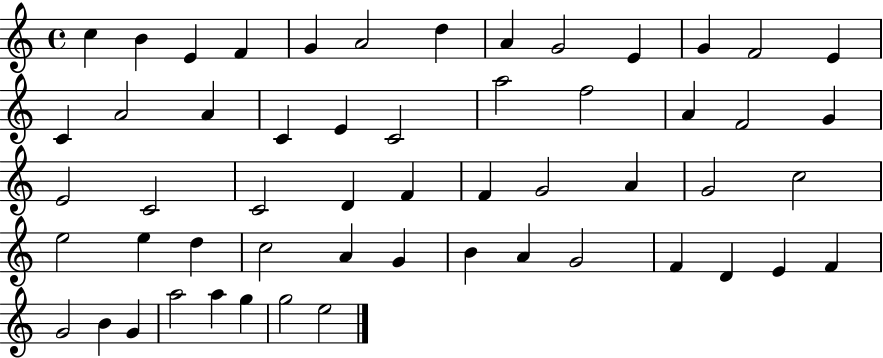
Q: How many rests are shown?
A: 0